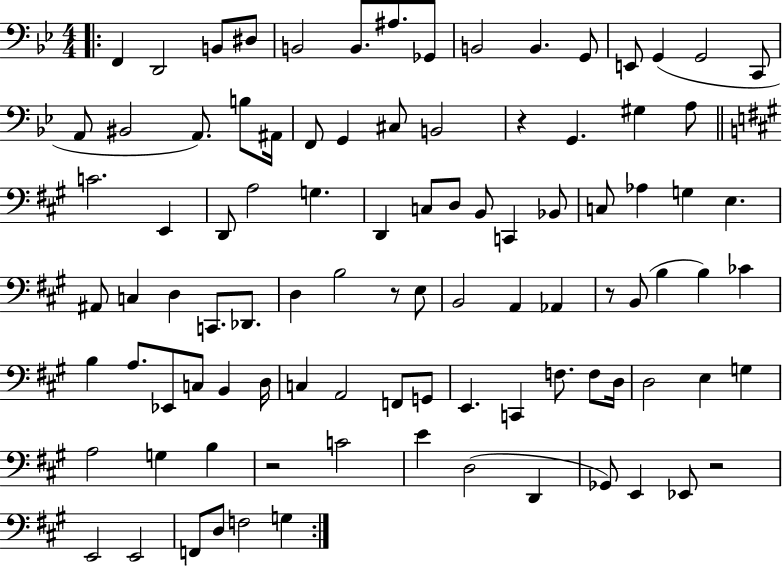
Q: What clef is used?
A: bass